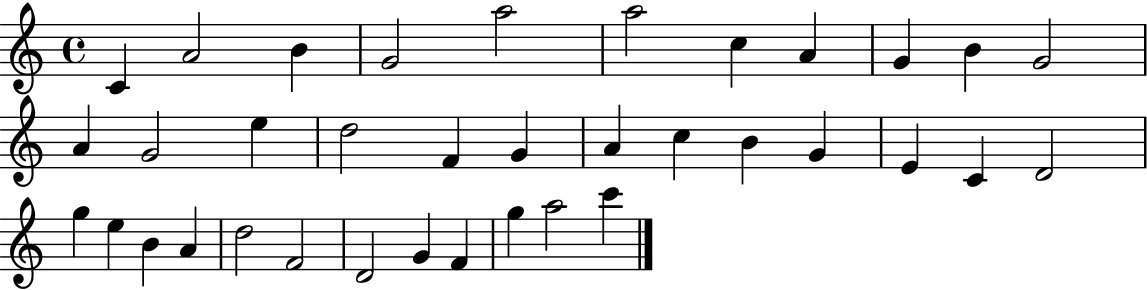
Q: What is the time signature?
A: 4/4